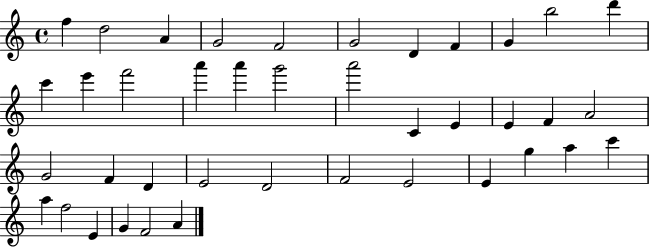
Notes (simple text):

F5/q D5/h A4/q G4/h F4/h G4/h D4/q F4/q G4/q B5/h D6/q C6/q E6/q F6/h A6/q A6/q G6/h A6/h C4/q E4/q E4/q F4/q A4/h G4/h F4/q D4/q E4/h D4/h F4/h E4/h E4/q G5/q A5/q C6/q A5/q F5/h E4/q G4/q F4/h A4/q